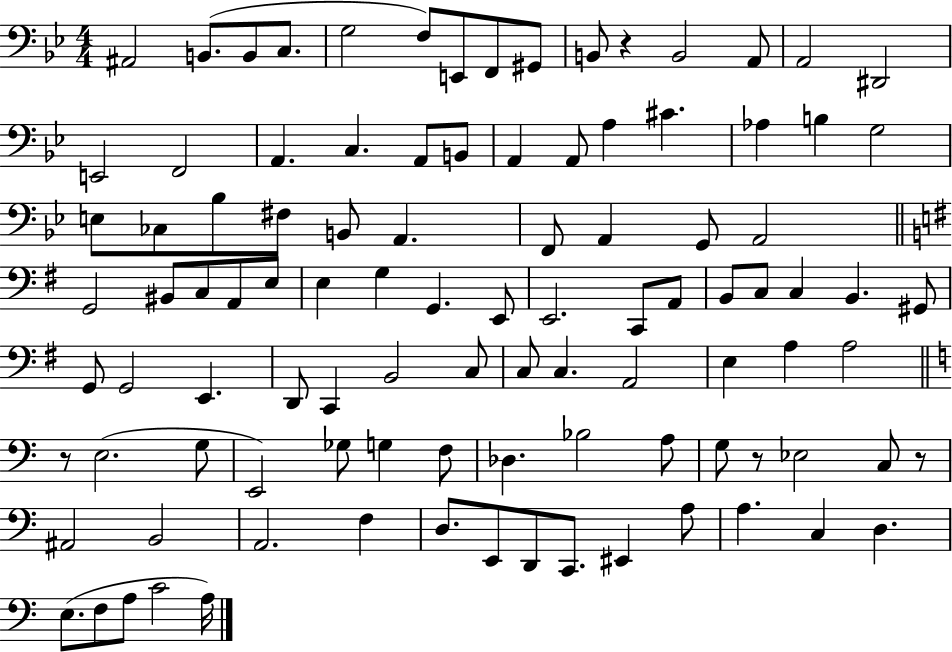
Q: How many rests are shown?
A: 4